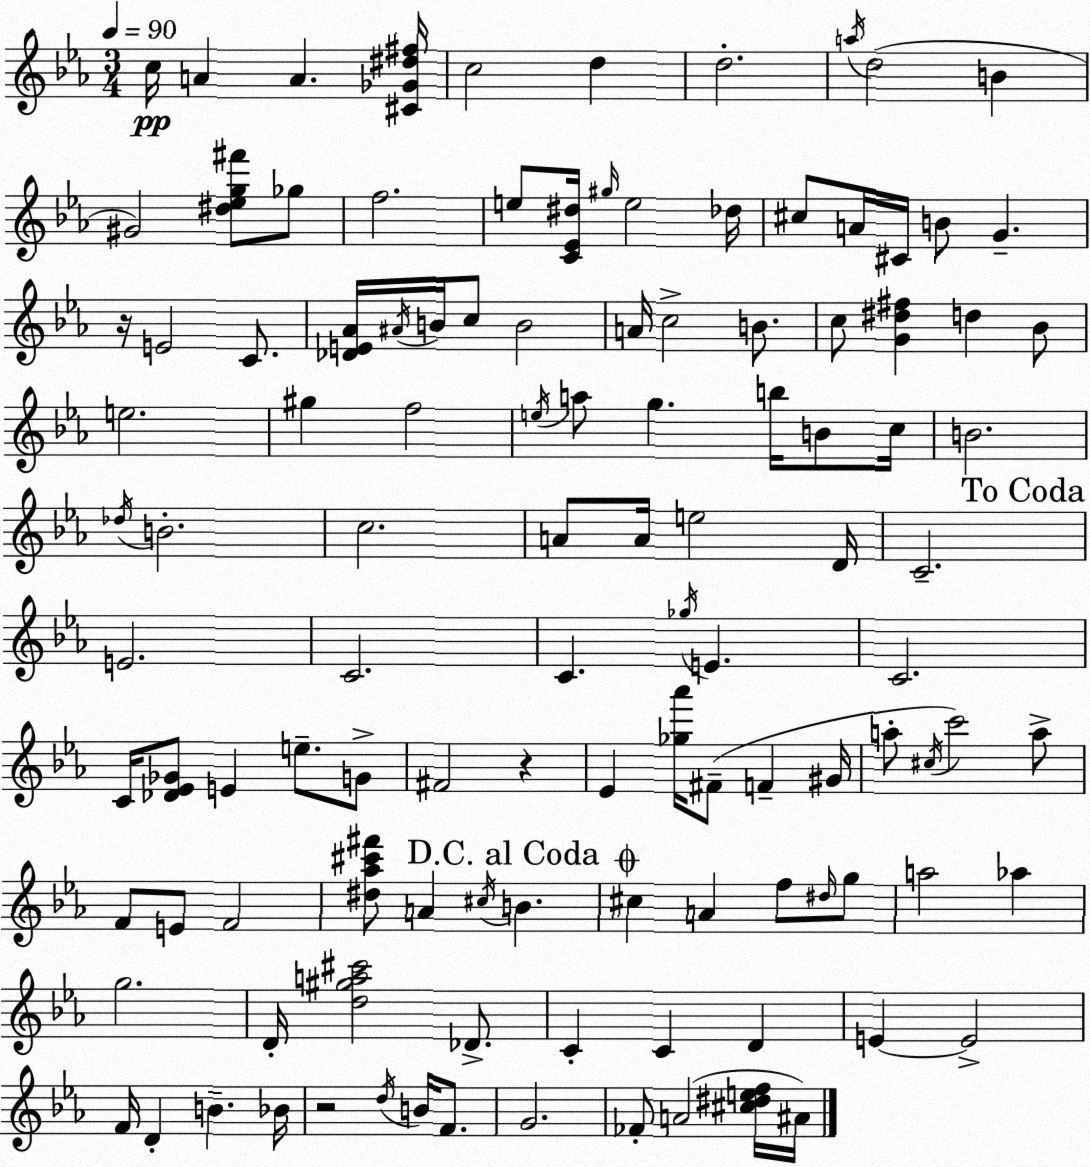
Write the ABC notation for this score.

X:1
T:
M:3/4
L:1/8
Q:1/4=90
K:Eb
!pp!c/2 =A2 =A3 [^C_G^d^f]/2 | c4 d2 | .d6 | {/=a/2} (d4 =B2 |
^G4) [^de=g^f'] _g | f6 | =e [C_E^d]/2 {^g/2} =e4 _d/2 | ^c =A/2 ^C/2 =B !tenuto!G3 |
z/2 =E4 C3/2 | [_D=EA]/2 {/^A/2} =B/2 c =B4 | =A/2 !accent!c4 =B3/2 | c [G^d^f]2 =d2 B |
=e6 | ^g2 f4 | {/=e/2} =a g3 =b/2 =B c/2 | =B6 |
{/_d/2} .=B6 | c6 | =A =A/2 =e4 D/2 | !tenuto!C6 "^To Coda"|
=E6 | C6 | C3 {/_g/2} =E3 | C6 |
C/2 [_DE_G] =E2 !tenuto!=e3/2 !accent!=G | ^F4 z2 | E2 [_ga']/2 (!tenuto!^F !tenuto!=F2 ^G/2 | .=a {/^c/2} =c'4) !accent!=a |
F =E F4 | [^da^c'^f'] =A2 {/^c/2} =B3 "^D.C. al Coda"| !coda!^c2 =A2 f {^d/2} g | =a4 _a2 |
g6 | .D/2 [d^g=a^c']4 !accent!_D3/2 | .C2 C2 D2 | =E2- !accent!=E4 |
F/2 .D2 !tenuto!=B3 _B/2 | z4 {/d/2} =B/2 F3/2 | G6 | ._F (=A4 [^c^d=e=f]/2 ^A/2) |]